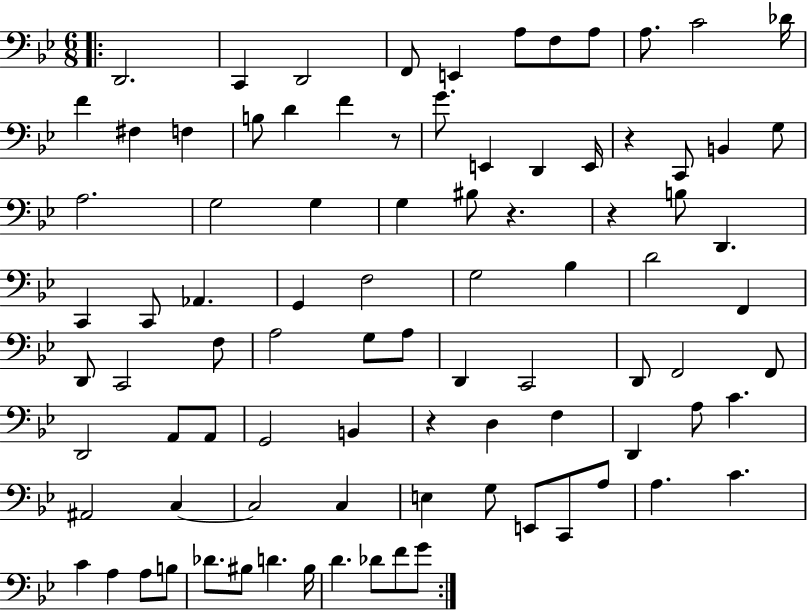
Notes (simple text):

D2/h. C2/q D2/h F2/e E2/q A3/e F3/e A3/e A3/e. C4/h Db4/s F4/q F#3/q F3/q B3/e D4/q F4/q R/e G4/e. E2/q D2/q E2/s R/q C2/e B2/q G3/e A3/h. G3/h G3/q G3/q B#3/e R/q. R/q B3/e D2/q. C2/q C2/e Ab2/q. G2/q F3/h G3/h Bb3/q D4/h F2/q D2/e C2/h F3/e A3/h G3/e A3/e D2/q C2/h D2/e F2/h F2/e D2/h A2/e A2/e G2/h B2/q R/q D3/q F3/q D2/q A3/e C4/q. A#2/h C3/q C3/h C3/q E3/q G3/e E2/e C2/e A3/e A3/q. C4/q. C4/q A3/q A3/e B3/e Db4/e. B#3/e D4/q. B#3/s D4/q. Db4/e F4/e G4/e